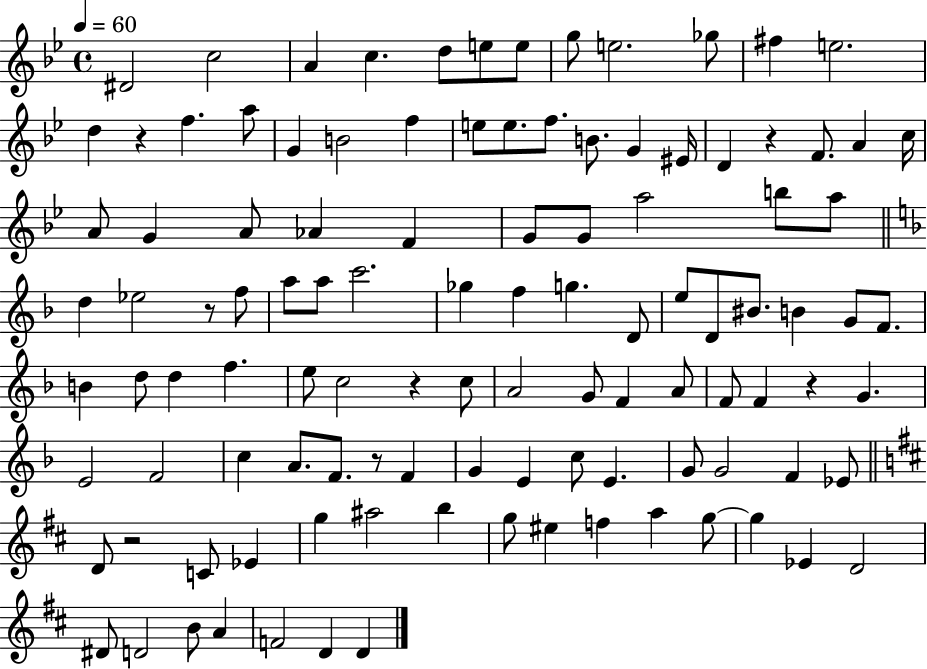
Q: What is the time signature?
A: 4/4